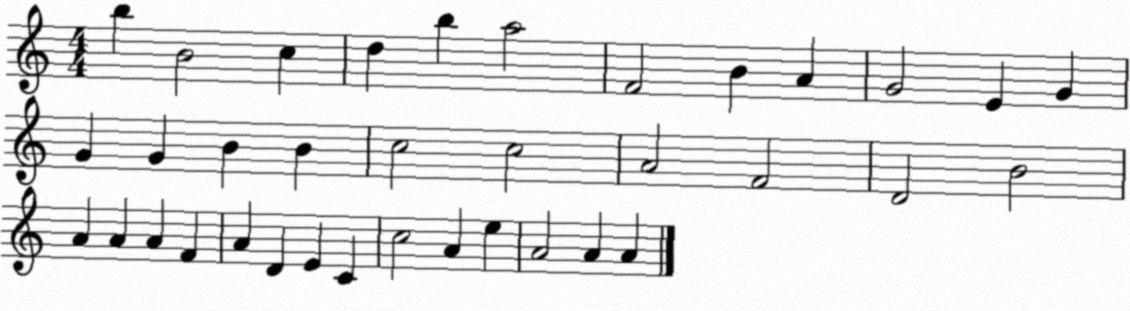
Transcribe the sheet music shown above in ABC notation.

X:1
T:
M:4/4
L:1/8
K:C
b2 B4 c2 | d2 b2 a4 | F4 B2 A2 | G4 E2 G2 |
G2 G2 B2 B2 | c4 c4 | A4 F4 | D4 B4 |
A2 A2 A2 F2 | A2 D2 E2 C2 | c4 A2 e2 | A4 A2 A2 |]